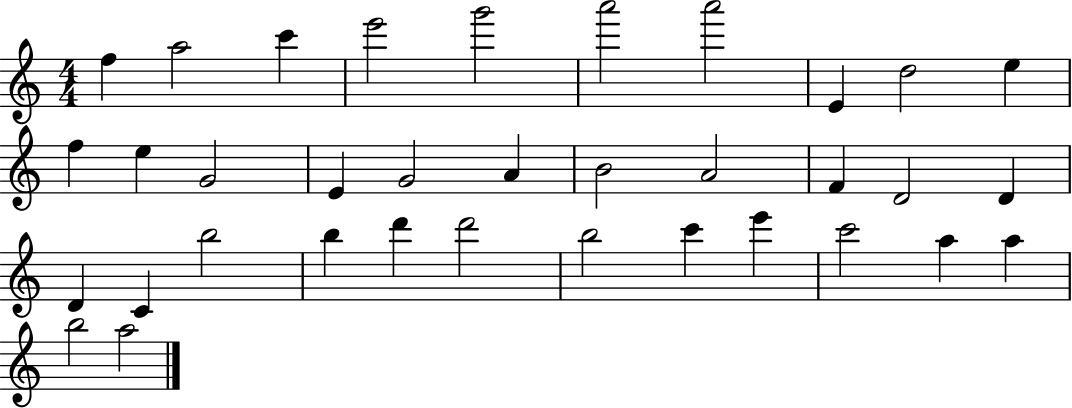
{
  \clef treble
  \numericTimeSignature
  \time 4/4
  \key c \major
  f''4 a''2 c'''4 | e'''2 g'''2 | a'''2 a'''2 | e'4 d''2 e''4 | \break f''4 e''4 g'2 | e'4 g'2 a'4 | b'2 a'2 | f'4 d'2 d'4 | \break d'4 c'4 b''2 | b''4 d'''4 d'''2 | b''2 c'''4 e'''4 | c'''2 a''4 a''4 | \break b''2 a''2 | \bar "|."
}